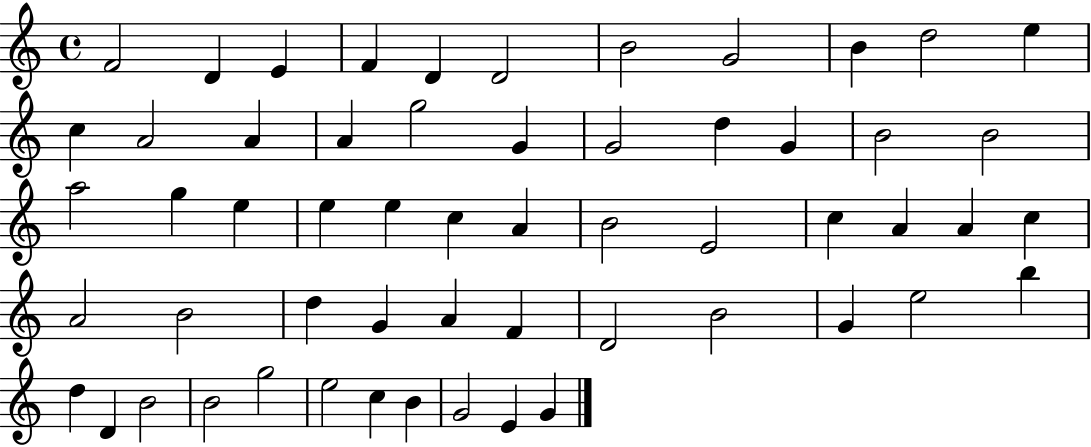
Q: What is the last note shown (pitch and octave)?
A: G4